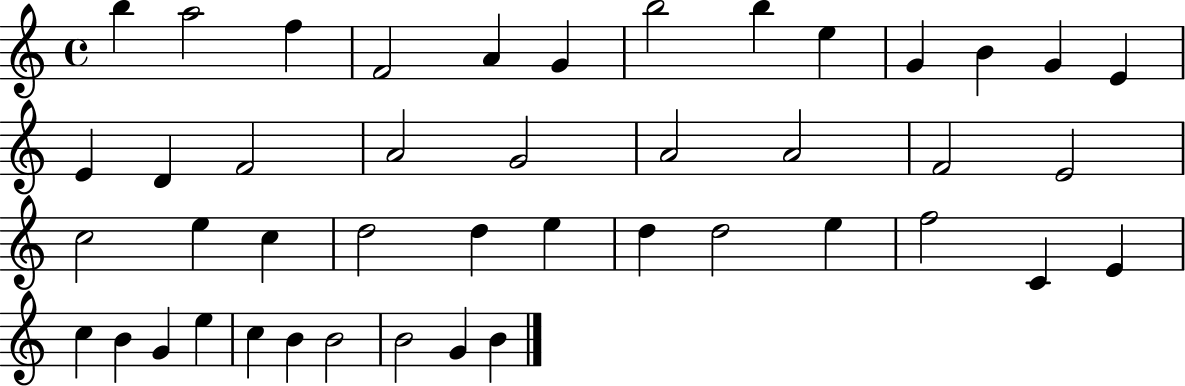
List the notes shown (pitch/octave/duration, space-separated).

B5/q A5/h F5/q F4/h A4/q G4/q B5/h B5/q E5/q G4/q B4/q G4/q E4/q E4/q D4/q F4/h A4/h G4/h A4/h A4/h F4/h E4/h C5/h E5/q C5/q D5/h D5/q E5/q D5/q D5/h E5/q F5/h C4/q E4/q C5/q B4/q G4/q E5/q C5/q B4/q B4/h B4/h G4/q B4/q